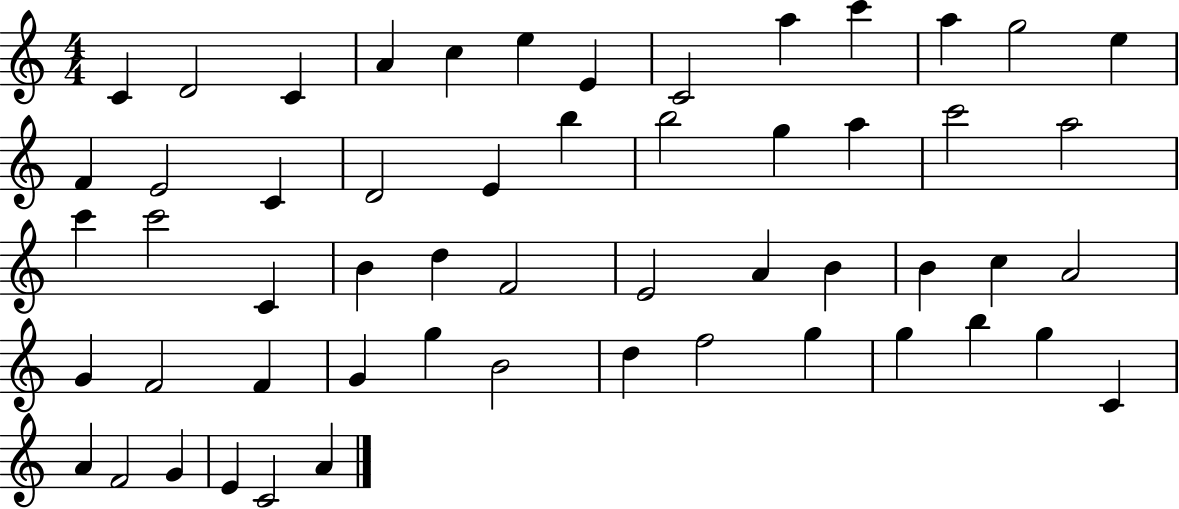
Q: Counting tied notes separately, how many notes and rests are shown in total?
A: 55